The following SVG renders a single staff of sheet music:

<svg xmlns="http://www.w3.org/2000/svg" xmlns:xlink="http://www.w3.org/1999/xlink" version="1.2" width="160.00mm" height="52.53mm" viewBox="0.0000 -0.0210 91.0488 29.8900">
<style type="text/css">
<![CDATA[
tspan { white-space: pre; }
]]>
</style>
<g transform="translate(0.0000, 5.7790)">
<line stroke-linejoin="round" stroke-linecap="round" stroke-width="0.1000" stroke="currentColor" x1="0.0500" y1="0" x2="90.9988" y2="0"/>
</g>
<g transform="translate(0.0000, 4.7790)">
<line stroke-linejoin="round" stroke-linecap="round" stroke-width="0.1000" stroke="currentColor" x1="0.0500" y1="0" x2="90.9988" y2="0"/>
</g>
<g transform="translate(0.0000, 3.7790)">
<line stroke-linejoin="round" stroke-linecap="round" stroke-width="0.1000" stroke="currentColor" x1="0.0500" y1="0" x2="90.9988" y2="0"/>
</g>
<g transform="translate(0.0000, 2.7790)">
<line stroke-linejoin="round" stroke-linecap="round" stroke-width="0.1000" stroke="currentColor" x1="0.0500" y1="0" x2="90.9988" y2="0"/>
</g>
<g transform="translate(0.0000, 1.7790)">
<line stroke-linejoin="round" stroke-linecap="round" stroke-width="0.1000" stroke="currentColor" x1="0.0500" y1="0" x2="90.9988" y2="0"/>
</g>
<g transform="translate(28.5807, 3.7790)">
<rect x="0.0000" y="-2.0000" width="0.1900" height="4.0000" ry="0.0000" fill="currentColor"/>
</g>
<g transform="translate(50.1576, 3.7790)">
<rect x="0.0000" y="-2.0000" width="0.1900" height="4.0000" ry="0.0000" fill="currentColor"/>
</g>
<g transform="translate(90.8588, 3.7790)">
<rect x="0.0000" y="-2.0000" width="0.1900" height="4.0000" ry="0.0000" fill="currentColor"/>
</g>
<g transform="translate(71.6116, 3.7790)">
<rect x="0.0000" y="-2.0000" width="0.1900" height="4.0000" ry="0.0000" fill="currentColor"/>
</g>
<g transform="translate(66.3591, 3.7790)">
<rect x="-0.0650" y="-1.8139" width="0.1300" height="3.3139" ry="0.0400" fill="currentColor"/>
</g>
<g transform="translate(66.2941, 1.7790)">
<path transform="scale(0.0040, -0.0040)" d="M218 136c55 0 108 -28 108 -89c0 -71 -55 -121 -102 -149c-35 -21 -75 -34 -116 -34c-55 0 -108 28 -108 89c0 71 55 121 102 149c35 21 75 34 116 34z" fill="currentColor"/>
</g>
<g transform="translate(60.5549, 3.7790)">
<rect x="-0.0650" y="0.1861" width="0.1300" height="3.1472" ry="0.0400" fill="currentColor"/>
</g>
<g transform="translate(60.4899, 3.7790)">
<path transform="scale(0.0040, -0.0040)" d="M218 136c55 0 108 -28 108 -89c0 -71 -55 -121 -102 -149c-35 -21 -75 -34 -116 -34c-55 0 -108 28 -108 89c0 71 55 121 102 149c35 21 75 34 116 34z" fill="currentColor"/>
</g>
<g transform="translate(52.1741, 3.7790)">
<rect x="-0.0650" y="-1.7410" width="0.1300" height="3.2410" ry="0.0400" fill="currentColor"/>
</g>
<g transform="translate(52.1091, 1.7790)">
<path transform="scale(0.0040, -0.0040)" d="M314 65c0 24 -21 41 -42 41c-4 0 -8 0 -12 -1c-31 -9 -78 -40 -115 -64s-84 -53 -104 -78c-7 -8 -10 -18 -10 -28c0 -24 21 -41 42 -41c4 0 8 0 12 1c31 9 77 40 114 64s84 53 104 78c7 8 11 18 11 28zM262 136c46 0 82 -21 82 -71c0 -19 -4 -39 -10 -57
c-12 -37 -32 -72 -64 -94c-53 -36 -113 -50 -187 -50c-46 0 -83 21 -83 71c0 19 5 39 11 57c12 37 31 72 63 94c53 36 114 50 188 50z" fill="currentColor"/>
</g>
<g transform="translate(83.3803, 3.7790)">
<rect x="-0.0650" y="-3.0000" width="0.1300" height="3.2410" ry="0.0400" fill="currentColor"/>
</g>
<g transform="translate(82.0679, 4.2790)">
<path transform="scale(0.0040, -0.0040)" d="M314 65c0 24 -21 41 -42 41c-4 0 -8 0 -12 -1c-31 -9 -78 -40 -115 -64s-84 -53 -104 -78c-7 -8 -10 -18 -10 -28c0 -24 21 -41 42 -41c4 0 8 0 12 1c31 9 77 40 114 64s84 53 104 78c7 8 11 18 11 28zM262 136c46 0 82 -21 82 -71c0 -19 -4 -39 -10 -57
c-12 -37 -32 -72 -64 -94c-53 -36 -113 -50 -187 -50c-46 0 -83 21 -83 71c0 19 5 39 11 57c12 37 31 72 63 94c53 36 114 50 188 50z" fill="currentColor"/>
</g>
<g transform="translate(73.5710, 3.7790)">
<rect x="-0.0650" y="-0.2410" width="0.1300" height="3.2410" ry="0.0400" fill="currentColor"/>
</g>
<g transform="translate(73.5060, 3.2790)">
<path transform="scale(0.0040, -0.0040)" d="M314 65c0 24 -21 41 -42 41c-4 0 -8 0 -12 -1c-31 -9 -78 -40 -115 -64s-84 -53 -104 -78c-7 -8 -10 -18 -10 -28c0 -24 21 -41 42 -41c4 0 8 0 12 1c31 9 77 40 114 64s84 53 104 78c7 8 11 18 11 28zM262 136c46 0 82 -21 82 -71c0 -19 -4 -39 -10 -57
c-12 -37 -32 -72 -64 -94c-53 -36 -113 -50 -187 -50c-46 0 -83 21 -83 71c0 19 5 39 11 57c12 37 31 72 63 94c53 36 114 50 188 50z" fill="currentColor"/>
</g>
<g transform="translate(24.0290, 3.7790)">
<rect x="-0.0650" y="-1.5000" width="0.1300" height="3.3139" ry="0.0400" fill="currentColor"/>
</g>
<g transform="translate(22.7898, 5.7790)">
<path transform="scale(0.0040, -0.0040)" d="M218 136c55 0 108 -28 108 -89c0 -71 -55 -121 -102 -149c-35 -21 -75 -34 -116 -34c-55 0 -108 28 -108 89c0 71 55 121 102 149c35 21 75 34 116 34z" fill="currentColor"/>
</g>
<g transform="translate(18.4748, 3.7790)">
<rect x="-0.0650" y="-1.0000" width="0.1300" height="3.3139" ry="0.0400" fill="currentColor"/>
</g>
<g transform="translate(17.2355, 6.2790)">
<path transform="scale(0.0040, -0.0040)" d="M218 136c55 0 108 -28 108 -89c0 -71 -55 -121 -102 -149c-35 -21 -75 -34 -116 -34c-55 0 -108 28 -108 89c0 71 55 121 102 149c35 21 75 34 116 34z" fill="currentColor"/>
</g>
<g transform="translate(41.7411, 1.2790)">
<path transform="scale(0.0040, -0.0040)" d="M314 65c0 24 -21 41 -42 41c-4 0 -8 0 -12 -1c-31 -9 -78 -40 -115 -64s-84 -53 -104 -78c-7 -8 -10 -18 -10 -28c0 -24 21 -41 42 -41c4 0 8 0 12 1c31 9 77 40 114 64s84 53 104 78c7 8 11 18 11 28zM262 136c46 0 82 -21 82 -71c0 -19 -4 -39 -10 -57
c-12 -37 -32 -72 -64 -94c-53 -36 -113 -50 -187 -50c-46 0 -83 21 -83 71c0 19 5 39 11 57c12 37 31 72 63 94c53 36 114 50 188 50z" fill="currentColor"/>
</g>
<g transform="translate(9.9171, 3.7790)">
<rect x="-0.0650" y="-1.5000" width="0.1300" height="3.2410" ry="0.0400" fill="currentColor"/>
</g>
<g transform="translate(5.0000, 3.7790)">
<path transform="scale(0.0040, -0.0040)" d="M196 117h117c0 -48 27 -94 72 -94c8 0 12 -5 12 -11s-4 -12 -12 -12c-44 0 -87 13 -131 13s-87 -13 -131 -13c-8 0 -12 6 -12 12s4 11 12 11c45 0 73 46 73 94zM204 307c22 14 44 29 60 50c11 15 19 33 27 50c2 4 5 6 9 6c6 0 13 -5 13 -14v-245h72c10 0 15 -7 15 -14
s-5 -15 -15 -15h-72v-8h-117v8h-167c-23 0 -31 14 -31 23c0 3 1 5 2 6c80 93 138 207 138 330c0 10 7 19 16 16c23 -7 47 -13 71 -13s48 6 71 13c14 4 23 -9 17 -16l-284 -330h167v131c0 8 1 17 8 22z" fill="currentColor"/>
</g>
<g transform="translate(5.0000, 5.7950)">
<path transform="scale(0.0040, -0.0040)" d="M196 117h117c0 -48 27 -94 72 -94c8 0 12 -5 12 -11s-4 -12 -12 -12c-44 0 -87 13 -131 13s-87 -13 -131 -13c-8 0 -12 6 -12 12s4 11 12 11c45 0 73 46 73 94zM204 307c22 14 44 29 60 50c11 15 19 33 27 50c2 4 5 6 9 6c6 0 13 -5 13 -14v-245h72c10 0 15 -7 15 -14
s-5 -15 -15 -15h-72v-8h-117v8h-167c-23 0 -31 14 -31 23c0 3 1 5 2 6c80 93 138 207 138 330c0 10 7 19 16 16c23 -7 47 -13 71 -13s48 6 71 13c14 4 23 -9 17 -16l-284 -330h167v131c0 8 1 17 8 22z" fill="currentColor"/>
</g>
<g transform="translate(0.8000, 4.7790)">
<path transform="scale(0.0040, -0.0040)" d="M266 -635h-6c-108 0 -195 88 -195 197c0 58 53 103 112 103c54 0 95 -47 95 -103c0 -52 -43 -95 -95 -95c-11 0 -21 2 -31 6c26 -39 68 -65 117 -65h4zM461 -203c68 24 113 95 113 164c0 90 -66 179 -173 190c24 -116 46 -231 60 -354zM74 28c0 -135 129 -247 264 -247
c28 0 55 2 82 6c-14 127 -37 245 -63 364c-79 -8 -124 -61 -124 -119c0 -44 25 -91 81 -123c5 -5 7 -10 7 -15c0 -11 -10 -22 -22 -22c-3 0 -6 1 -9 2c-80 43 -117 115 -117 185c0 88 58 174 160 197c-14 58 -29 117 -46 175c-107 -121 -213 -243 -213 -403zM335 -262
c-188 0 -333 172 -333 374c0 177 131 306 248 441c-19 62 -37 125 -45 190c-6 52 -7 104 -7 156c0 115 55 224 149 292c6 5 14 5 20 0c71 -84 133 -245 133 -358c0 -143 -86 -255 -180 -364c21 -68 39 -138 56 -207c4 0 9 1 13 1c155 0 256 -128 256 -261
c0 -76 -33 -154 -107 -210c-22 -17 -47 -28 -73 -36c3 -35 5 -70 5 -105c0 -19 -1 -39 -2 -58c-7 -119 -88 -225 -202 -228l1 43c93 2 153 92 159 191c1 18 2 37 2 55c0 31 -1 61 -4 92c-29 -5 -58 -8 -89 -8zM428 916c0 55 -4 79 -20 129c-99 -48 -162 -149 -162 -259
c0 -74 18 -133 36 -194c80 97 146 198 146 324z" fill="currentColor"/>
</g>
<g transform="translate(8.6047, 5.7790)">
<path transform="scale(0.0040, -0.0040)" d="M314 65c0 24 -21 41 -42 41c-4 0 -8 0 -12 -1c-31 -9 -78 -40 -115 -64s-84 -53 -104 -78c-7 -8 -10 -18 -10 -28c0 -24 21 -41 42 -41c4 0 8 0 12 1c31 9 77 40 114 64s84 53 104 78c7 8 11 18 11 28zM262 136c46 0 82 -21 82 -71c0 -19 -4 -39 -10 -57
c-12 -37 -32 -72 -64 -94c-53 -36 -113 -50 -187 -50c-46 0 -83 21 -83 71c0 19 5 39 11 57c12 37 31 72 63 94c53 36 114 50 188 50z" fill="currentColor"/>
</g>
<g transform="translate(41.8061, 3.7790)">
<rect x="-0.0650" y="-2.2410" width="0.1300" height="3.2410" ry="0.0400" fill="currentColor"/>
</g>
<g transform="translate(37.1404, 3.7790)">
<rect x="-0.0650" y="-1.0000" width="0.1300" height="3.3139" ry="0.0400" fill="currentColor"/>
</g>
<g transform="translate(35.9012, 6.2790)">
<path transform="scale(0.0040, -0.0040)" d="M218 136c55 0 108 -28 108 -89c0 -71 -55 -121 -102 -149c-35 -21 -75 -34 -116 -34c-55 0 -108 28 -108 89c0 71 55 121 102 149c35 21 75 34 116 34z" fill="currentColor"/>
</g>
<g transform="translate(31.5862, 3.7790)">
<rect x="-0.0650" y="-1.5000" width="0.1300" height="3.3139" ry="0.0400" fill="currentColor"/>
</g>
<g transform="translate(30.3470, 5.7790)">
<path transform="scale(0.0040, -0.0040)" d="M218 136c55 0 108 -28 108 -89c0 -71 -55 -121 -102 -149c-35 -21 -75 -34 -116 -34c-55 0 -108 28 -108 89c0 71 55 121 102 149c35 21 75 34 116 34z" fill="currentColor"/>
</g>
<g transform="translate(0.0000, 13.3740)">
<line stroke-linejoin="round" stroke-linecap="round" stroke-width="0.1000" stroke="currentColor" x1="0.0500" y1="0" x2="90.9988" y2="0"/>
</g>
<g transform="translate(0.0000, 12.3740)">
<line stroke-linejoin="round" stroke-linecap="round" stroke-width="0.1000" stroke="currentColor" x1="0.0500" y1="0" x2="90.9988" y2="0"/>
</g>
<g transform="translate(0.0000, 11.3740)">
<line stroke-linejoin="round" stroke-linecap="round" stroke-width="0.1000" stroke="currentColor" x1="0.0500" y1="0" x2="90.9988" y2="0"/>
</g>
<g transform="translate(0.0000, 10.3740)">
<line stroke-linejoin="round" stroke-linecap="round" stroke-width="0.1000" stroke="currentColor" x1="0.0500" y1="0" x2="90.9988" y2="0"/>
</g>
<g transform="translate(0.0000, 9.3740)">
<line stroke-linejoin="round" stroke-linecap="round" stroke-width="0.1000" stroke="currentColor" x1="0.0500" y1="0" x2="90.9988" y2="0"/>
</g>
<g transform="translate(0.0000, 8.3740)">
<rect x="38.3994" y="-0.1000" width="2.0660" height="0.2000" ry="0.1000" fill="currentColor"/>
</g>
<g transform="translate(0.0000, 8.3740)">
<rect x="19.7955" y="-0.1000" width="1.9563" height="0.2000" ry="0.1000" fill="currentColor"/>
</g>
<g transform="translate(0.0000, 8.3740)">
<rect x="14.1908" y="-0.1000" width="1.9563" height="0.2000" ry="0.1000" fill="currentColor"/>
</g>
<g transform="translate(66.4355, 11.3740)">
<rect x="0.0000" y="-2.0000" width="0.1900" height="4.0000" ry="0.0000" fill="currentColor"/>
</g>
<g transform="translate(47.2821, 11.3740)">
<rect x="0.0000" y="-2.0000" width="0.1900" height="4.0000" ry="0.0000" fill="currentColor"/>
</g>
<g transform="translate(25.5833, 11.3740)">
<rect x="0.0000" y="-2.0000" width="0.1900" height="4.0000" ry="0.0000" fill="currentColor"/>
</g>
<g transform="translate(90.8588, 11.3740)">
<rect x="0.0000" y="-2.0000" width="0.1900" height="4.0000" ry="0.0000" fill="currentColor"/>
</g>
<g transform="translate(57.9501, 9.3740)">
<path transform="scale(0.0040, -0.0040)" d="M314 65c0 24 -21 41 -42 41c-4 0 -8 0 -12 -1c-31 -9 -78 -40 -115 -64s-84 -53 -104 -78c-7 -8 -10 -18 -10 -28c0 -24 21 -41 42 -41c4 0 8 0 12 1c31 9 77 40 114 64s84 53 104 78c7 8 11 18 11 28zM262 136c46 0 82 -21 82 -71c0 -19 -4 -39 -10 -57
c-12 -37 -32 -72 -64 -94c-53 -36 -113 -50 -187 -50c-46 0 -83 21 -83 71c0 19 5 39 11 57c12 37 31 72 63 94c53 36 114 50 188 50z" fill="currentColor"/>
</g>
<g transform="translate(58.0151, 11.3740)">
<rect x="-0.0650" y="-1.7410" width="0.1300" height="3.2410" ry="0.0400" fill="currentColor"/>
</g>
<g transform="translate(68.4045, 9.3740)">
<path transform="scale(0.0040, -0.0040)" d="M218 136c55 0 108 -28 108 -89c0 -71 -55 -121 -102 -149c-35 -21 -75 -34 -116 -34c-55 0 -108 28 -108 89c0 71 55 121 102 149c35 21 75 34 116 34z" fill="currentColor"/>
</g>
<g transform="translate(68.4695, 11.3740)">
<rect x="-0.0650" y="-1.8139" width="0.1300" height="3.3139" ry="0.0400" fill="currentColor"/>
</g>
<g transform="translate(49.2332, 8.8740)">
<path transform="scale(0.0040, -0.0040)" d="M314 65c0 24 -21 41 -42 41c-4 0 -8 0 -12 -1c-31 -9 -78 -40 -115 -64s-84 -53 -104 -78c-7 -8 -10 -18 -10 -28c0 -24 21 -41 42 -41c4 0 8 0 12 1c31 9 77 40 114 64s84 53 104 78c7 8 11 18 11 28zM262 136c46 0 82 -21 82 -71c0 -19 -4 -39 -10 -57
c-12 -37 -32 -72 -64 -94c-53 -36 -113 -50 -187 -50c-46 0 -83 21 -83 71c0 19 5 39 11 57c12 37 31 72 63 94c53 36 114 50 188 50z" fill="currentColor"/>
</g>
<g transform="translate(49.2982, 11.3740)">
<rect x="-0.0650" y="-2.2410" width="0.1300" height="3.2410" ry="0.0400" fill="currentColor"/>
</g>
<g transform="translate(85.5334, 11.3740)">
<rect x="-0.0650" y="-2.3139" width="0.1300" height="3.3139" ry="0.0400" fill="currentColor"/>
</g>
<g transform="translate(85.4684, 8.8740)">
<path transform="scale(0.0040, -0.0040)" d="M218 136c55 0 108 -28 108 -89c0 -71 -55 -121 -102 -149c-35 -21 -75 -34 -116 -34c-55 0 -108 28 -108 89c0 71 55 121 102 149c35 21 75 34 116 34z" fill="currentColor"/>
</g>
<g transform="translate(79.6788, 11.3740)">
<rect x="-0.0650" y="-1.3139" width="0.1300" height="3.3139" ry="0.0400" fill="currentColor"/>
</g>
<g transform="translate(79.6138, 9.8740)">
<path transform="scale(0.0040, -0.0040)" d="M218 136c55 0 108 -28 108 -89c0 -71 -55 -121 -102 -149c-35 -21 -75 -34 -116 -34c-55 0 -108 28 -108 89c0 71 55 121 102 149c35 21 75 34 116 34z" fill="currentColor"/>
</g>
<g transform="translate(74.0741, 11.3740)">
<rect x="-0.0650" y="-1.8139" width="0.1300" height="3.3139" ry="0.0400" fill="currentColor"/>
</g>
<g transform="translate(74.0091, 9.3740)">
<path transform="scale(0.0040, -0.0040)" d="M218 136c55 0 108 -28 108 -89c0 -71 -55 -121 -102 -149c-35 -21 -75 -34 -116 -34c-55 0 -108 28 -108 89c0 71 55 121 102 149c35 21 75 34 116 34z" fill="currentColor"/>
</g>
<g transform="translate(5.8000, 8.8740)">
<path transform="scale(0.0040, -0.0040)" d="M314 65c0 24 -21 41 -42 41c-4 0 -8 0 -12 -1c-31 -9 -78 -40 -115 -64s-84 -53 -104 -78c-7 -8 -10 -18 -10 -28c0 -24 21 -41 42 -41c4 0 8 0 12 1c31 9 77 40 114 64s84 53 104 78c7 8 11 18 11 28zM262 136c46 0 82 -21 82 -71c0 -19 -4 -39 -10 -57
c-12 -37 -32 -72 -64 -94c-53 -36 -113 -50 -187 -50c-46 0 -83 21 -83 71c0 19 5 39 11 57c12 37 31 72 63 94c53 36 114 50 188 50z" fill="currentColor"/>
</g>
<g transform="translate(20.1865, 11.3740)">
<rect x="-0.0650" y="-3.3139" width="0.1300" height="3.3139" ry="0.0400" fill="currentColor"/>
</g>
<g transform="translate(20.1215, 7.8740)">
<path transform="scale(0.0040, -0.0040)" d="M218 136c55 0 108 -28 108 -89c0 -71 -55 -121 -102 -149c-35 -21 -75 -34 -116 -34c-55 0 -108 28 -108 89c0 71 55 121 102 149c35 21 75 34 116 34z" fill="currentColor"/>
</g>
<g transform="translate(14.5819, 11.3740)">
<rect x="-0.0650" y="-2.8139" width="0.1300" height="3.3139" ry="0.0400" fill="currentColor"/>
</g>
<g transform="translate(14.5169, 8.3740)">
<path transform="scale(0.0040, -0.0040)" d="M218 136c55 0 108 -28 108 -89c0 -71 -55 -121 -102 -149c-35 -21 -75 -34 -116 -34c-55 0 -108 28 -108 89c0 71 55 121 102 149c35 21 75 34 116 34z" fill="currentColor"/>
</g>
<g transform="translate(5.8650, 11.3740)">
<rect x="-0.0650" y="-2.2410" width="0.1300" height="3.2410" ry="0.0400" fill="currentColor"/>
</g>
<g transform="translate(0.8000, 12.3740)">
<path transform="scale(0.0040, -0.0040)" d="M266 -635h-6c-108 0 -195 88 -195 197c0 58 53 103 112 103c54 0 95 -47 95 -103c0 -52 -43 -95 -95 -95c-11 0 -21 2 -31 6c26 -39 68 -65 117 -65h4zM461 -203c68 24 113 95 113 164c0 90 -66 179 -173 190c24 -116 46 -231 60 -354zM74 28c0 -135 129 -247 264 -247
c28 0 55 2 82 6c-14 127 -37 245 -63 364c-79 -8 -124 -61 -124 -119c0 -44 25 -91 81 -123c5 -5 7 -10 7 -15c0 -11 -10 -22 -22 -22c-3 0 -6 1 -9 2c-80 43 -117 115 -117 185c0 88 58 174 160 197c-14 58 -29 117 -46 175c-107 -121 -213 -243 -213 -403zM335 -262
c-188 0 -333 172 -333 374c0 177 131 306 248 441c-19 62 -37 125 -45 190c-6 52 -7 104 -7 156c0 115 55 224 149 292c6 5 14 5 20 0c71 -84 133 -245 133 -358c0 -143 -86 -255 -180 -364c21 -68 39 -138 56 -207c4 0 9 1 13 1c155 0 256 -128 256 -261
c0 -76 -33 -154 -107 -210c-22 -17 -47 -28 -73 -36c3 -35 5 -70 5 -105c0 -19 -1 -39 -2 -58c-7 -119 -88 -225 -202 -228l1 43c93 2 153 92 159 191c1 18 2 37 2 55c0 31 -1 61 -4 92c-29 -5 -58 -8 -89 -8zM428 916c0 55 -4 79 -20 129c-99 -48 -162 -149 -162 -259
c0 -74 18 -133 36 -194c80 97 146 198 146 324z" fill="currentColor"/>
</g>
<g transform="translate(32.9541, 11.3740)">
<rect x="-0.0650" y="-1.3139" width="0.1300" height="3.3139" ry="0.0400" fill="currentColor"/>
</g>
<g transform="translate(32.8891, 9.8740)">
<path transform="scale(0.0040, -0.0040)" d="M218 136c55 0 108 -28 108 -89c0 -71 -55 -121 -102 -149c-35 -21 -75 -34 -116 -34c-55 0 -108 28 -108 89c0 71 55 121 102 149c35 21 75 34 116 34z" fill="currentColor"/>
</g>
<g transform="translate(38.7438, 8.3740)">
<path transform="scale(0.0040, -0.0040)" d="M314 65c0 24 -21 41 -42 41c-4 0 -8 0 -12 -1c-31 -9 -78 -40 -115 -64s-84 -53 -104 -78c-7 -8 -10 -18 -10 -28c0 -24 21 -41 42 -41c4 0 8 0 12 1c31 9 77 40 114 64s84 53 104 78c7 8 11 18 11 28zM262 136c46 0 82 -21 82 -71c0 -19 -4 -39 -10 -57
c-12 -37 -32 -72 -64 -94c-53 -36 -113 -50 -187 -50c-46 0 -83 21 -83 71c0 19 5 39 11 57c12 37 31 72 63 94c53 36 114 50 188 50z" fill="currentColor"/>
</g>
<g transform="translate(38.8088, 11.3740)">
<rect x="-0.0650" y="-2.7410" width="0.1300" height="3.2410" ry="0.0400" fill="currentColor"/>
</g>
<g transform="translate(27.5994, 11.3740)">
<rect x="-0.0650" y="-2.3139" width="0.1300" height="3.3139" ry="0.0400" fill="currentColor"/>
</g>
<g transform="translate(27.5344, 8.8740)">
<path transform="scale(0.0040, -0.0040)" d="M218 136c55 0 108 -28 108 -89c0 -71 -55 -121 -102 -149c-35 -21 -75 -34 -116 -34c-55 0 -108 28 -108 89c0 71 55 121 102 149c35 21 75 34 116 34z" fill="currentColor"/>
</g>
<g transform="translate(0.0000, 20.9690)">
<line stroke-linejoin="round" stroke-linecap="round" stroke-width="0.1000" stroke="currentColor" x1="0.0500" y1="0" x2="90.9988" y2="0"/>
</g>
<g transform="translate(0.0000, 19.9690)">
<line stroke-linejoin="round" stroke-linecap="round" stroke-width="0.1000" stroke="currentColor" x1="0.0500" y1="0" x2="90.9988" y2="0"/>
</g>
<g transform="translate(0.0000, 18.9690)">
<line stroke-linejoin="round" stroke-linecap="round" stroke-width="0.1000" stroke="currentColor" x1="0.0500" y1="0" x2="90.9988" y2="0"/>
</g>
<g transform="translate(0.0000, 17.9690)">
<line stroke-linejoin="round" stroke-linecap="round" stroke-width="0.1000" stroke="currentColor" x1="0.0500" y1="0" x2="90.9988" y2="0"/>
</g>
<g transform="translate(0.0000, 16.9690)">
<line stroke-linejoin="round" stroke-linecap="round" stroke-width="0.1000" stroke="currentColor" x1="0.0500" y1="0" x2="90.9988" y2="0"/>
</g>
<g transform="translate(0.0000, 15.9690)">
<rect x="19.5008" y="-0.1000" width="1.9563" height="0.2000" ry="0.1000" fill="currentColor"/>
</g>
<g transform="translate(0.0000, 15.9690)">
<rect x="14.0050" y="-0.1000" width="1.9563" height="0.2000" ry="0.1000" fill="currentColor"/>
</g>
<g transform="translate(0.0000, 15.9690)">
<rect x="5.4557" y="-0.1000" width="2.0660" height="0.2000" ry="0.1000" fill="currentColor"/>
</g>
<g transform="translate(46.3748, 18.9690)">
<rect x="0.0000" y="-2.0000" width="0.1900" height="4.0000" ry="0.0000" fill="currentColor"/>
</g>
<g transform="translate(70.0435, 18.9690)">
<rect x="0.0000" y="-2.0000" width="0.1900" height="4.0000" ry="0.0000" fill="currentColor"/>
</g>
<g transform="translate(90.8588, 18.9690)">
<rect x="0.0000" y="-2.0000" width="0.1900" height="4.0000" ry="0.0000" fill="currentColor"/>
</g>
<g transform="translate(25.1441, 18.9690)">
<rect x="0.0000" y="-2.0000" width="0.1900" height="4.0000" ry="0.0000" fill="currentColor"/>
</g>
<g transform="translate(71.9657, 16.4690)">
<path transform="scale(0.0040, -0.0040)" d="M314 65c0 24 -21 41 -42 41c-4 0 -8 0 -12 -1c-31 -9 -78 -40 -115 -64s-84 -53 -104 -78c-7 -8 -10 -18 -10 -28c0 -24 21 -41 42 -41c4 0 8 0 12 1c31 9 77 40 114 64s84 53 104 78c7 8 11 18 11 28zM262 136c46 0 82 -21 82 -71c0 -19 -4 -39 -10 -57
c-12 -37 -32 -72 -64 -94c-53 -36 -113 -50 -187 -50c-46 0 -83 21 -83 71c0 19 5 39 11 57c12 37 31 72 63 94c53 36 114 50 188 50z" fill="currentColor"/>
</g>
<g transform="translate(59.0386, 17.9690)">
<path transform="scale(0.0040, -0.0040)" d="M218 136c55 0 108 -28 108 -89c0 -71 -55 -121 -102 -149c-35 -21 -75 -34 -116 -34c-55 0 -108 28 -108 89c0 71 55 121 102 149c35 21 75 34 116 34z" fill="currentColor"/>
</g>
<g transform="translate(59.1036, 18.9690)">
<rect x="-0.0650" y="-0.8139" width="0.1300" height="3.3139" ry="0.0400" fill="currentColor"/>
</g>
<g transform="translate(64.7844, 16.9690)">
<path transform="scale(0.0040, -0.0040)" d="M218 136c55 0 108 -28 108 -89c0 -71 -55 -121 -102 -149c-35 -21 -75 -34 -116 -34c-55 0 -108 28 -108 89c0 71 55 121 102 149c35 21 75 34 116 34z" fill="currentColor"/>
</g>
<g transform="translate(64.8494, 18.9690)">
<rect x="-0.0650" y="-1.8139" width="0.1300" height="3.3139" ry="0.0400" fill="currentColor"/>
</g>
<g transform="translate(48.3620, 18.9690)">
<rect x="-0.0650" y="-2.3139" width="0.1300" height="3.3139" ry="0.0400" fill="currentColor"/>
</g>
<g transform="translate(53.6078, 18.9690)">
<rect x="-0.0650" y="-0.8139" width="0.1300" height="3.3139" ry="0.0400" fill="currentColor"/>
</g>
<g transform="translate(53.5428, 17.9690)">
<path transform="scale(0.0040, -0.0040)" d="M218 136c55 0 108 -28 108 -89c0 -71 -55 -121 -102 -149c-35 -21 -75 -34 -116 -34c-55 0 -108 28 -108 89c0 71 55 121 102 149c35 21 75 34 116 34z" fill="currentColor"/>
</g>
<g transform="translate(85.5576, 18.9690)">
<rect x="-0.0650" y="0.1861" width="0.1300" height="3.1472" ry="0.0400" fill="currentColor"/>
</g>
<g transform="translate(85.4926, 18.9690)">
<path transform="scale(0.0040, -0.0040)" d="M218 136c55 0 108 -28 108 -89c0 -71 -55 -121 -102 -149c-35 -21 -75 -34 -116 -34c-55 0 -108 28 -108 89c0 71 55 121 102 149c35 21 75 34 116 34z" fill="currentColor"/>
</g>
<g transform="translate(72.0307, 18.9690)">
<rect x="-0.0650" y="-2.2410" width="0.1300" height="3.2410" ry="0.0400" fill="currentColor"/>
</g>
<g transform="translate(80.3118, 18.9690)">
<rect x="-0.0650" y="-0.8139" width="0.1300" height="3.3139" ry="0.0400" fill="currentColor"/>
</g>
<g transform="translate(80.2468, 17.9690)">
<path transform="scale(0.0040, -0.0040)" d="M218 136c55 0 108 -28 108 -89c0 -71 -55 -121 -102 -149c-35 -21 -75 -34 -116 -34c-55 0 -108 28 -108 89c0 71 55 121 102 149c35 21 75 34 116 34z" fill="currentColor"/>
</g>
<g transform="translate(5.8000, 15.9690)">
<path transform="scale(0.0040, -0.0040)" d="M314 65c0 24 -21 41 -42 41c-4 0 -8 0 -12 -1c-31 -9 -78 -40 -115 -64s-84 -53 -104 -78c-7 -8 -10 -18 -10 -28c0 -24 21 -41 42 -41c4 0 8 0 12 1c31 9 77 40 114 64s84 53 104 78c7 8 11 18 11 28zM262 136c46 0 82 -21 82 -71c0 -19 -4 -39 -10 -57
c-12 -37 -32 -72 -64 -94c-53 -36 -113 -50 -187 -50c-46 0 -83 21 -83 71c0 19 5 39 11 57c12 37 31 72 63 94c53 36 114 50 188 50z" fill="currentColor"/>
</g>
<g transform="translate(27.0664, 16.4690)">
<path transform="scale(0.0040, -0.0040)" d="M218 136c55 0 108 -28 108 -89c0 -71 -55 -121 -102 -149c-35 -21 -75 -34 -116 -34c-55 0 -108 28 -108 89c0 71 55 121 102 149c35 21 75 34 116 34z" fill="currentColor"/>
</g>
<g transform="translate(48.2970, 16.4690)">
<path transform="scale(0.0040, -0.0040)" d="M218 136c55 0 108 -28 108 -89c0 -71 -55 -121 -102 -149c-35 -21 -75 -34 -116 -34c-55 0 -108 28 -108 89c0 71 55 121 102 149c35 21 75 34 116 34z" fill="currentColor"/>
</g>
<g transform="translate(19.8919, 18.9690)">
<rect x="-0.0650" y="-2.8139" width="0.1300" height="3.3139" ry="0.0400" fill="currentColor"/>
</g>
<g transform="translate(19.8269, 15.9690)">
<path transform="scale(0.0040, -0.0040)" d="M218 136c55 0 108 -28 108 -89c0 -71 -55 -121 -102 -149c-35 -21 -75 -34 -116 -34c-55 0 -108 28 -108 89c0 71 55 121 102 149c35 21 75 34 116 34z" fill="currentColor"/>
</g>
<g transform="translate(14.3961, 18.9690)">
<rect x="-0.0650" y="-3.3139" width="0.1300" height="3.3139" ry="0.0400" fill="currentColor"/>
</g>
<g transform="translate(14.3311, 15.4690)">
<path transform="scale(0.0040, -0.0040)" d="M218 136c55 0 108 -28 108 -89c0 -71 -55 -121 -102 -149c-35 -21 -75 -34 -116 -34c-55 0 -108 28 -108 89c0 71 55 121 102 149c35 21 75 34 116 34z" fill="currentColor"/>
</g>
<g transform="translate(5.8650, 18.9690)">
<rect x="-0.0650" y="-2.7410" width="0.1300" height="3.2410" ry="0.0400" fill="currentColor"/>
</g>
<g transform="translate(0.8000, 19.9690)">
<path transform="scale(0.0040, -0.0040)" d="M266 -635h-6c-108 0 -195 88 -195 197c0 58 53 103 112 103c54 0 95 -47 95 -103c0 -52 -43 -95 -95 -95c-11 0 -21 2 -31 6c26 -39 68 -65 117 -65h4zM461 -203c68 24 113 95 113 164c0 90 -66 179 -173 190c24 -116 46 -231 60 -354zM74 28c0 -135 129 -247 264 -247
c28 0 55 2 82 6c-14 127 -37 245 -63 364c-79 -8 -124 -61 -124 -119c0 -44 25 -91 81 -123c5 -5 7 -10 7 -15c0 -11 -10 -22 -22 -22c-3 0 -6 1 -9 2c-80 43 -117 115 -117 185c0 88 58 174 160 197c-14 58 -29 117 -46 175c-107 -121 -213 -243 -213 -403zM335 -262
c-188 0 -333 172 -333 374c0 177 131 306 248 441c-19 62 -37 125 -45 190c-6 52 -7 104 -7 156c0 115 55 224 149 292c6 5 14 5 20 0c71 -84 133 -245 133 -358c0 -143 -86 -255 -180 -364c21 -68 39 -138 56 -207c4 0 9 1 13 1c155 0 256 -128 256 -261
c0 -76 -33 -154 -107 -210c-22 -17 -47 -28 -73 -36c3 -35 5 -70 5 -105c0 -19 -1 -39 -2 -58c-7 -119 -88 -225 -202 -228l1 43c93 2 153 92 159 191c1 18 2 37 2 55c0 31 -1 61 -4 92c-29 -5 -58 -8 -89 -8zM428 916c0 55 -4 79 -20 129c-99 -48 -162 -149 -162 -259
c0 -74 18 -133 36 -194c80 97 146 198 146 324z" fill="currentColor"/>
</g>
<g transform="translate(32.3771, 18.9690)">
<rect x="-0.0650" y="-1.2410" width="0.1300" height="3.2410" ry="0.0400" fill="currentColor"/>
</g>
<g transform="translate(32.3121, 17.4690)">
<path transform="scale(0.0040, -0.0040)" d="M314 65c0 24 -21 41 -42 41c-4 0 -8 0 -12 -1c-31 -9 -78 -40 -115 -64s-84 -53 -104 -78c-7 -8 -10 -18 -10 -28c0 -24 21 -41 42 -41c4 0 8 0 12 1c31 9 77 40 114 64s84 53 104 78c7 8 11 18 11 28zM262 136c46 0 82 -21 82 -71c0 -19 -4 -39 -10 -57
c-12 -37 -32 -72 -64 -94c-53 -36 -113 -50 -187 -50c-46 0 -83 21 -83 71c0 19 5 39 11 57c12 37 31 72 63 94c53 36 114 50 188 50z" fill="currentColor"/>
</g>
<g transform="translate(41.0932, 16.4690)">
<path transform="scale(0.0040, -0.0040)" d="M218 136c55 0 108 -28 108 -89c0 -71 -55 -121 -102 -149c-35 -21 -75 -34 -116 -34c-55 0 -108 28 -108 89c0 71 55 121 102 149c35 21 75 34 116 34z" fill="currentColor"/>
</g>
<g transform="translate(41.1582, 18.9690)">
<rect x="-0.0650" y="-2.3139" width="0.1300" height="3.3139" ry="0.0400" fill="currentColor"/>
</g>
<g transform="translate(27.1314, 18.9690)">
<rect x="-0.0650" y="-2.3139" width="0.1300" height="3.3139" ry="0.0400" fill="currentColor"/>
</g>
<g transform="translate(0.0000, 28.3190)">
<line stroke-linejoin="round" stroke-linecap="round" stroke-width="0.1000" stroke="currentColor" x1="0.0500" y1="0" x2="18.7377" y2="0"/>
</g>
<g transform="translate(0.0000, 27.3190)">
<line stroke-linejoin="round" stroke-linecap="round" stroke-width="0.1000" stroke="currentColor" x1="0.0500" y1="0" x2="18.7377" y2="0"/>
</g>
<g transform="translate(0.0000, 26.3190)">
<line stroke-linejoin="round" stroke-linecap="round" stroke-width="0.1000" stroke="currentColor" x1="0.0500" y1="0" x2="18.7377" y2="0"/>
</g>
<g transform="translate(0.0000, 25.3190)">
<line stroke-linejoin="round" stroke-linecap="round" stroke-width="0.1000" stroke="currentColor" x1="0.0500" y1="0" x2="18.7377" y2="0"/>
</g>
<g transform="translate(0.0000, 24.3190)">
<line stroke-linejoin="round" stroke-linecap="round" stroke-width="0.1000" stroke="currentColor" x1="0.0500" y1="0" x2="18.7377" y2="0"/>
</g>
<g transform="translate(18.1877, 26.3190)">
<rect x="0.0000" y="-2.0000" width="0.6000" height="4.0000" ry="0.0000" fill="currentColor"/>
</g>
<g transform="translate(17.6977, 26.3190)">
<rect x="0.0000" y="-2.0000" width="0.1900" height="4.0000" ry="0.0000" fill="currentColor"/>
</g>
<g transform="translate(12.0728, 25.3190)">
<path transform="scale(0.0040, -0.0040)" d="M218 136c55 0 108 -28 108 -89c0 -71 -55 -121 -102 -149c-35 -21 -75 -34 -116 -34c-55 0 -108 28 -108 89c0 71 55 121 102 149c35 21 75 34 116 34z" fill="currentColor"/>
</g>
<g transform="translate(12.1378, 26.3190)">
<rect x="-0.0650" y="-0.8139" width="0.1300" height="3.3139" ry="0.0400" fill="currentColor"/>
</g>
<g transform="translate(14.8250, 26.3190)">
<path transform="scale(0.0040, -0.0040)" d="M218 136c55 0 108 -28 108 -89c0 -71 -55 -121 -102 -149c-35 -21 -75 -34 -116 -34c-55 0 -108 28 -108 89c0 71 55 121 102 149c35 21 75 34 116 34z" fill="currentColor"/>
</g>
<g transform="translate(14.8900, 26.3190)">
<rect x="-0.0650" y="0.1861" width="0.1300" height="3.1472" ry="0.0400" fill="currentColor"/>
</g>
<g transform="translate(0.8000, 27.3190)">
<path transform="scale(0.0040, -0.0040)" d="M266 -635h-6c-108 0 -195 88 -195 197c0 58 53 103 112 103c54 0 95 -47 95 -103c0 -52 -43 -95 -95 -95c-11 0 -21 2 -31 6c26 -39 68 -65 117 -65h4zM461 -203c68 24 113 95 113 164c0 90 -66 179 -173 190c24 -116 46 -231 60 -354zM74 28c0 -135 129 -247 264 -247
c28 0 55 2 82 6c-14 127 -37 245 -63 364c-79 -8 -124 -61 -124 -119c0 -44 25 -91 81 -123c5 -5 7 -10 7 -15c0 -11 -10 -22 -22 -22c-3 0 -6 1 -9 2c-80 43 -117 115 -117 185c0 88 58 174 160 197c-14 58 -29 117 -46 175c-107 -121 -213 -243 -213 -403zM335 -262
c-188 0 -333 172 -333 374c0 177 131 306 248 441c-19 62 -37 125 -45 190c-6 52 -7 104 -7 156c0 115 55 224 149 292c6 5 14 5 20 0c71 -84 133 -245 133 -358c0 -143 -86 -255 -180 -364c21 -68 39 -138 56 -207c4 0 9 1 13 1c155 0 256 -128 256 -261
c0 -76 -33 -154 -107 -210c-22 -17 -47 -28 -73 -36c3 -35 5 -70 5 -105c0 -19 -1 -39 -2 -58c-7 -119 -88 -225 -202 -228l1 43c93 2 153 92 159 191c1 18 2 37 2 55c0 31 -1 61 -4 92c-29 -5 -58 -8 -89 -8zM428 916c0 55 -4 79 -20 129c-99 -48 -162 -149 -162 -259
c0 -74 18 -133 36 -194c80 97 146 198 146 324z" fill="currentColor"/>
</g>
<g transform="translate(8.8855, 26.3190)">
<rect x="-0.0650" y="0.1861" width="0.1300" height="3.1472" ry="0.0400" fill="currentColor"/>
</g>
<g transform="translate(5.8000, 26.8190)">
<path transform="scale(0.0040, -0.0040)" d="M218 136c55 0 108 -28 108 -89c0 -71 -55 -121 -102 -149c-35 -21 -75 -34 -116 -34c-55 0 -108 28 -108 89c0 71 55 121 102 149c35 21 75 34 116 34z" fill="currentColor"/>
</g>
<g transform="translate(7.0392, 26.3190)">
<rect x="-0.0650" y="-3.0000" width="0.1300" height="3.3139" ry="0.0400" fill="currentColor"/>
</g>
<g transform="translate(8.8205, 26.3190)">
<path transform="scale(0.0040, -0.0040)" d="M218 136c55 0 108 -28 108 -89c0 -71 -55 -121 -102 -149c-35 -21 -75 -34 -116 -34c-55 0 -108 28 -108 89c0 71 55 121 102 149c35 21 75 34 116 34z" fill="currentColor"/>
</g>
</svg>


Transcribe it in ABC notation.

X:1
T:
M:4/4
L:1/8
K:C
E4 D2 E2 | E2 D2 g4 | f4 B2 f2 | c4 A4 |
g4 a2 b2 | g2 e2 a4 | g4 f4 | f2 f2 e2 g2 |
a4 b2 a2 | g2 e4 g2 | g2 d2 d2 f2 | g4 d2 B2 |
A2 B2 d2 B2 |]